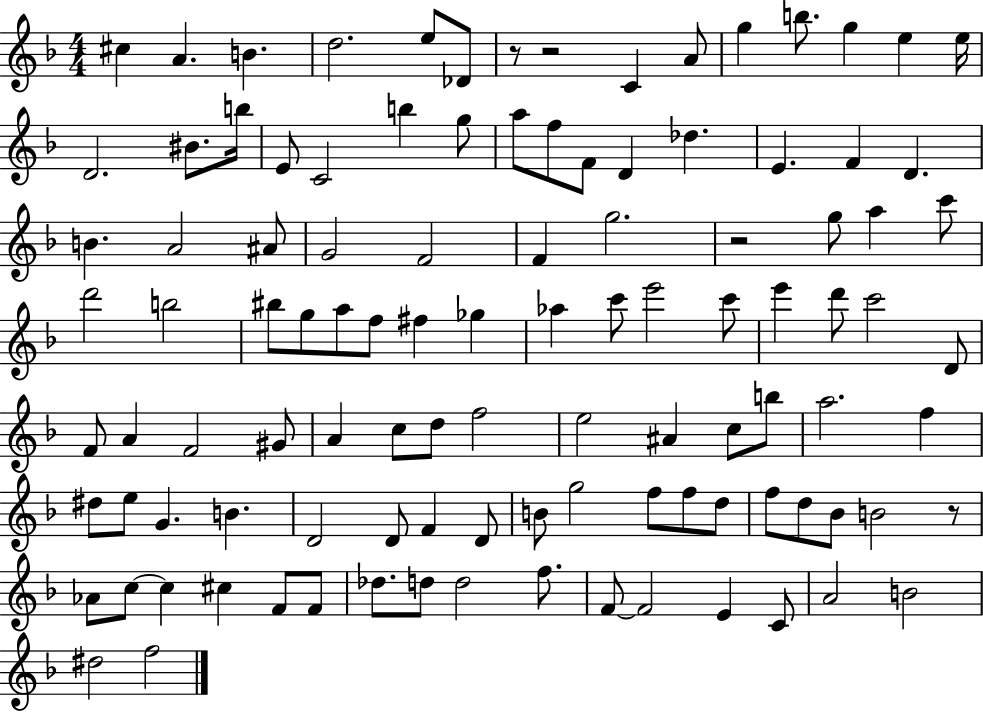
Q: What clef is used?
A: treble